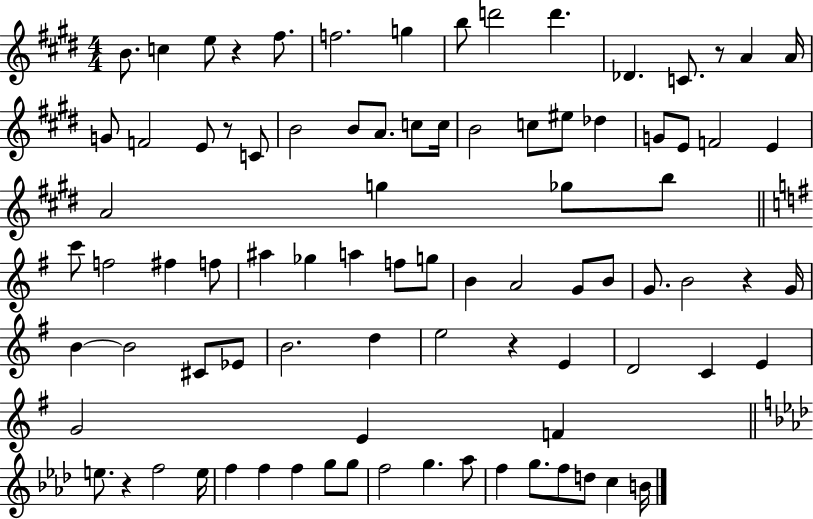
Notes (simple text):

B4/e. C5/q E5/e R/q F#5/e. F5/h. G5/q B5/e D6/h D6/q. Db4/q. C4/e. R/e A4/q A4/s G4/e F4/h E4/e R/e C4/e B4/h B4/e A4/e. C5/e C5/s B4/h C5/e E#5/e Db5/q G4/e E4/e F4/h E4/q A4/h G5/q Gb5/e B5/e C6/e F5/h F#5/q F5/e A#5/q Gb5/q A5/q F5/e G5/e B4/q A4/h G4/e B4/e G4/e. B4/h R/q G4/s B4/q B4/h C#4/e Eb4/e B4/h. D5/q E5/h R/q E4/q D4/h C4/q E4/q G4/h E4/q F4/q E5/e. R/q F5/h E5/s F5/q F5/q F5/q G5/e G5/e F5/h G5/q. Ab5/e F5/q G5/e. F5/e D5/e C5/q B4/s